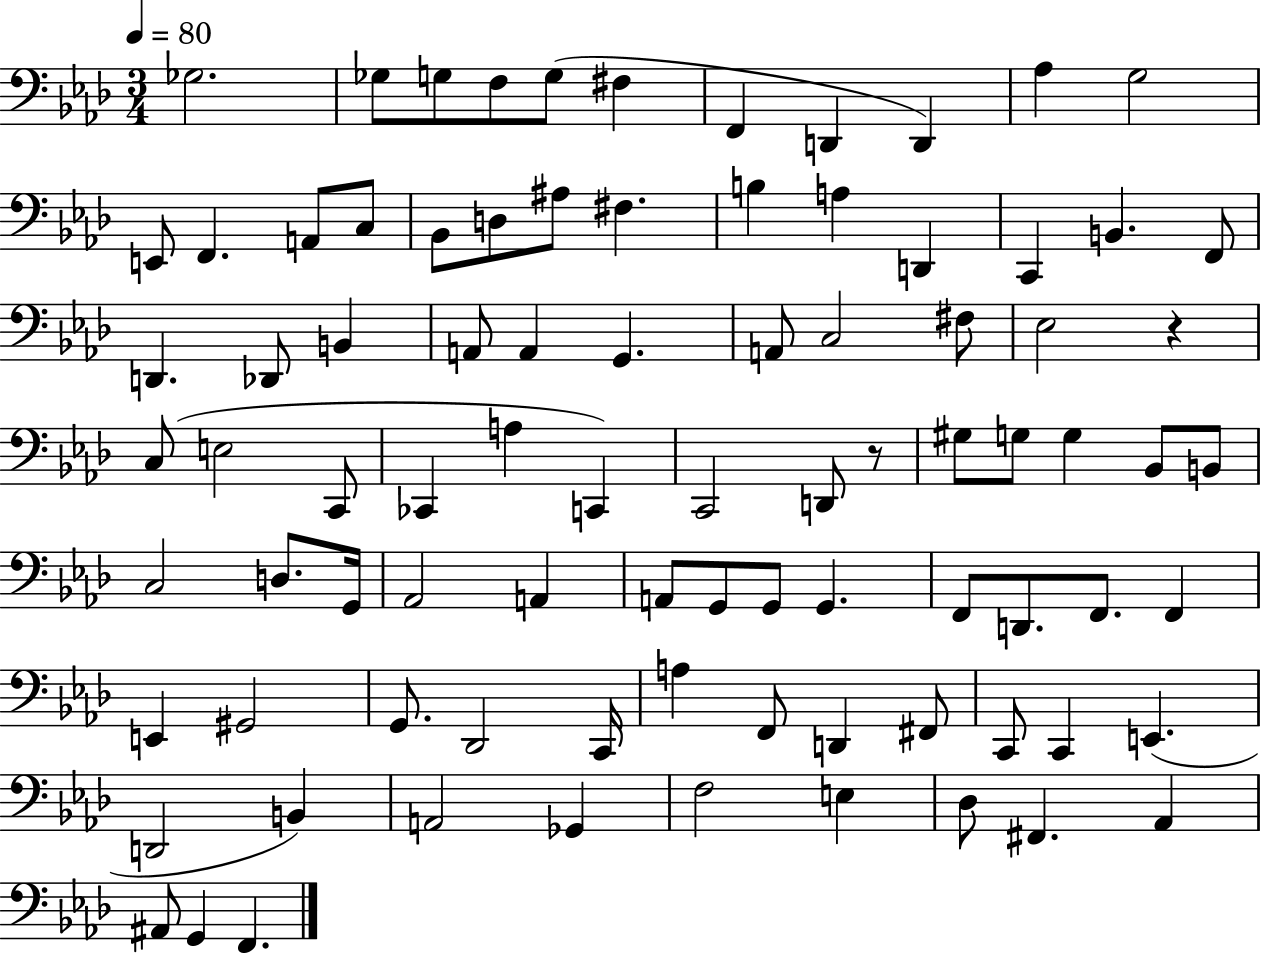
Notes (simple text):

Gb3/h. Gb3/e G3/e F3/e G3/e F#3/q F2/q D2/q D2/q Ab3/q G3/h E2/e F2/q. A2/e C3/e Bb2/e D3/e A#3/e F#3/q. B3/q A3/q D2/q C2/q B2/q. F2/e D2/q. Db2/e B2/q A2/e A2/q G2/q. A2/e C3/h F#3/e Eb3/h R/q C3/e E3/h C2/e Cb2/q A3/q C2/q C2/h D2/e R/e G#3/e G3/e G3/q Bb2/e B2/e C3/h D3/e. G2/s Ab2/h A2/q A2/e G2/e G2/e G2/q. F2/e D2/e. F2/e. F2/q E2/q G#2/h G2/e. Db2/h C2/s A3/q F2/e D2/q F#2/e C2/e C2/q E2/q. D2/h B2/q A2/h Gb2/q F3/h E3/q Db3/e F#2/q. Ab2/q A#2/e G2/q F2/q.